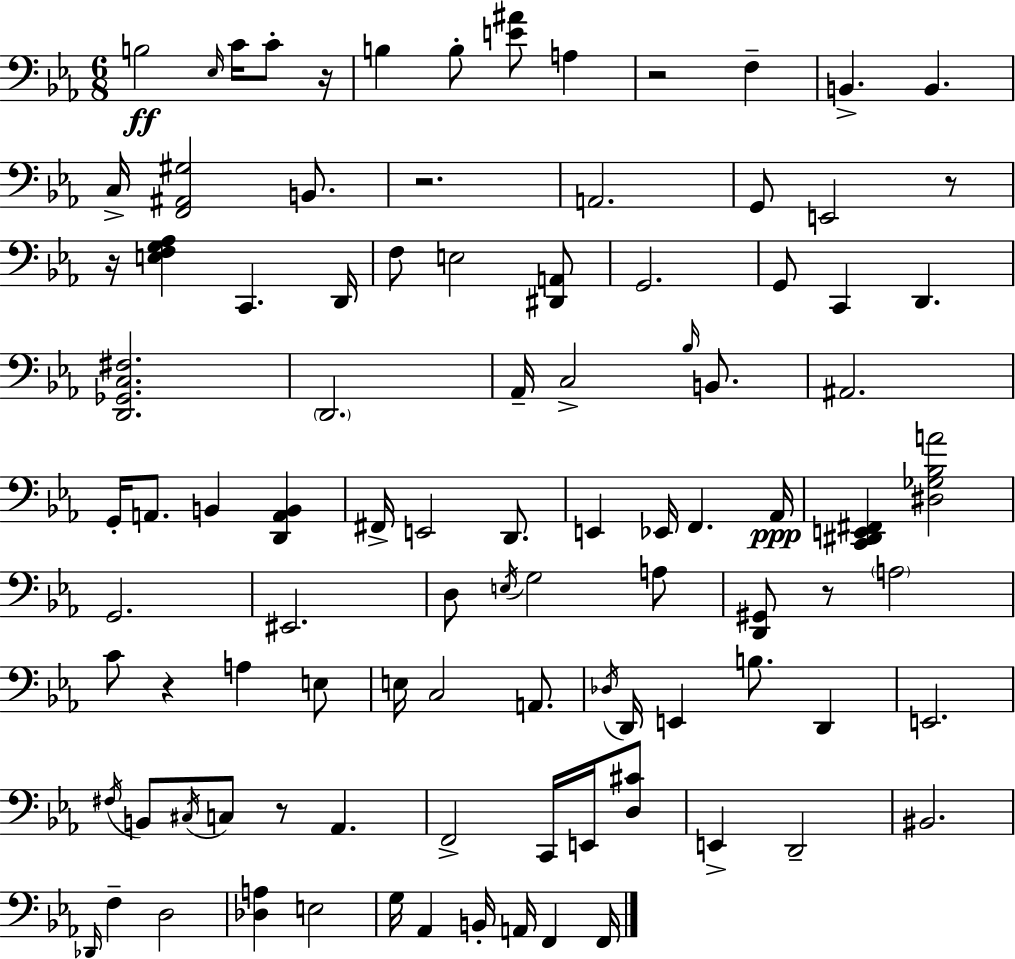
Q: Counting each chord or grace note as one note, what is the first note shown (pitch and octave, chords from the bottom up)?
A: B3